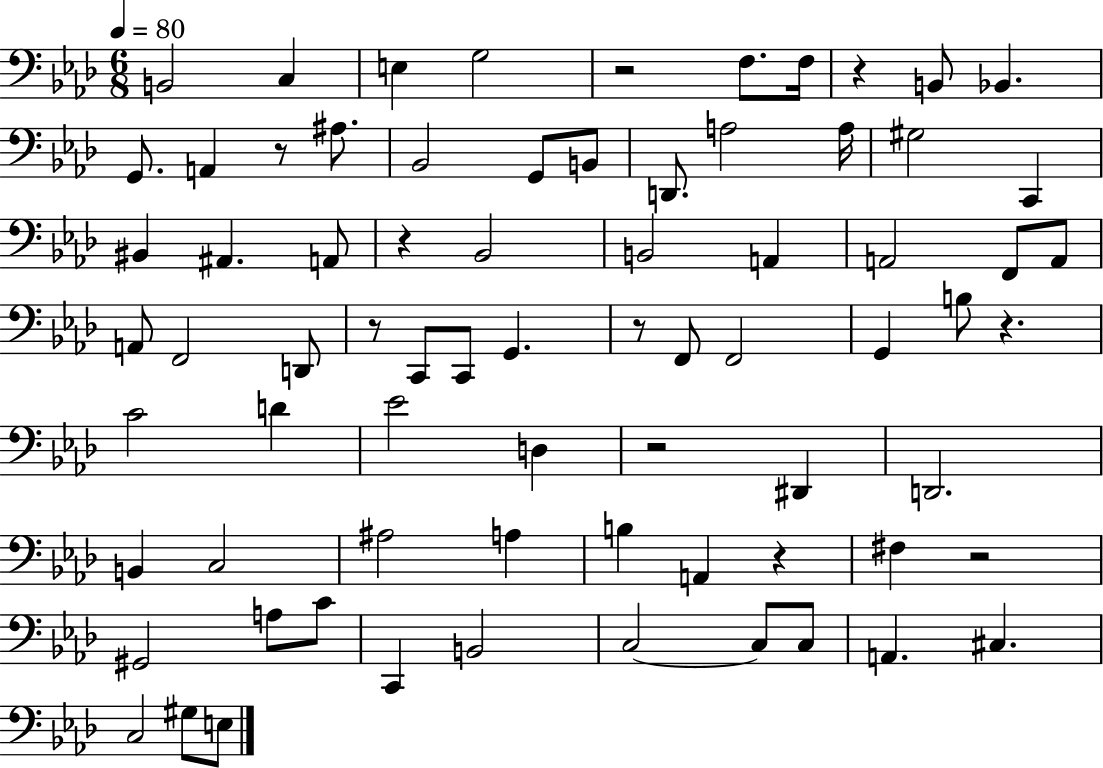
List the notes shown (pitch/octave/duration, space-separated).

B2/h C3/q E3/q G3/h R/h F3/e. F3/s R/q B2/e Bb2/q. G2/e. A2/q R/e A#3/e. Bb2/h G2/e B2/e D2/e. A3/h A3/s G#3/h C2/q B#2/q A#2/q. A2/e R/q Bb2/h B2/h A2/q A2/h F2/e A2/e A2/e F2/h D2/e R/e C2/e C2/e G2/q. R/e F2/e F2/h G2/q B3/e R/q. C4/h D4/q Eb4/h D3/q R/h D#2/q D2/h. B2/q C3/h A#3/h A3/q B3/q A2/q R/q F#3/q R/h G#2/h A3/e C4/e C2/q B2/h C3/h C3/e C3/e A2/q. C#3/q. C3/h G#3/e E3/e